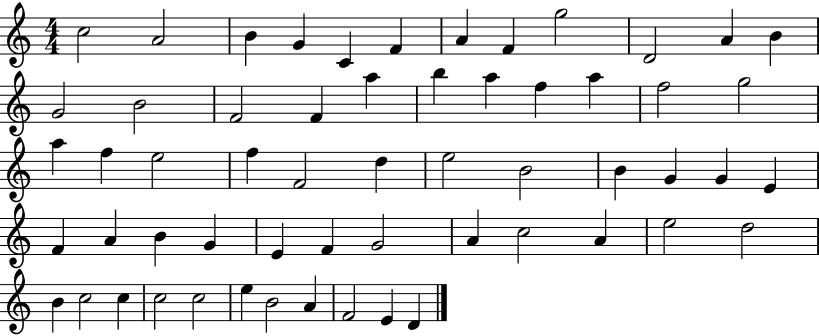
C5/h A4/h B4/q G4/q C4/q F4/q A4/q F4/q G5/h D4/h A4/q B4/q G4/h B4/h F4/h F4/q A5/q B5/q A5/q F5/q A5/q F5/h G5/h A5/q F5/q E5/h F5/q F4/h D5/q E5/h B4/h B4/q G4/q G4/q E4/q F4/q A4/q B4/q G4/q E4/q F4/q G4/h A4/q C5/h A4/q E5/h D5/h B4/q C5/h C5/q C5/h C5/h E5/q B4/h A4/q F4/h E4/q D4/q